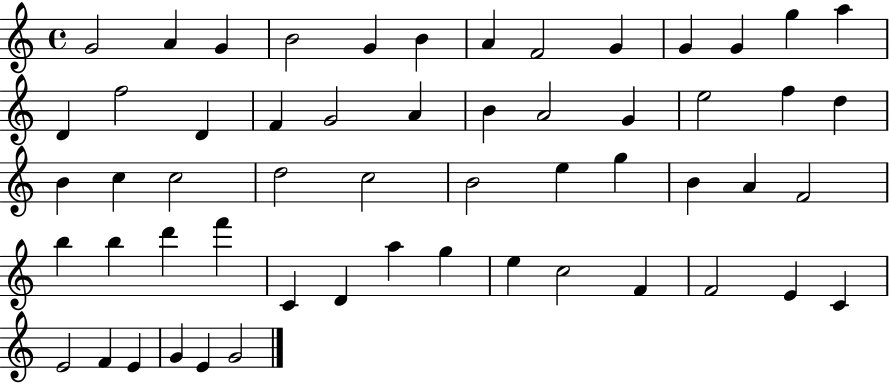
G4/h A4/q G4/q B4/h G4/q B4/q A4/q F4/h G4/q G4/q G4/q G5/q A5/q D4/q F5/h D4/q F4/q G4/h A4/q B4/q A4/h G4/q E5/h F5/q D5/q B4/q C5/q C5/h D5/h C5/h B4/h E5/q G5/q B4/q A4/q F4/h B5/q B5/q D6/q F6/q C4/q D4/q A5/q G5/q E5/q C5/h F4/q F4/h E4/q C4/q E4/h F4/q E4/q G4/q E4/q G4/h